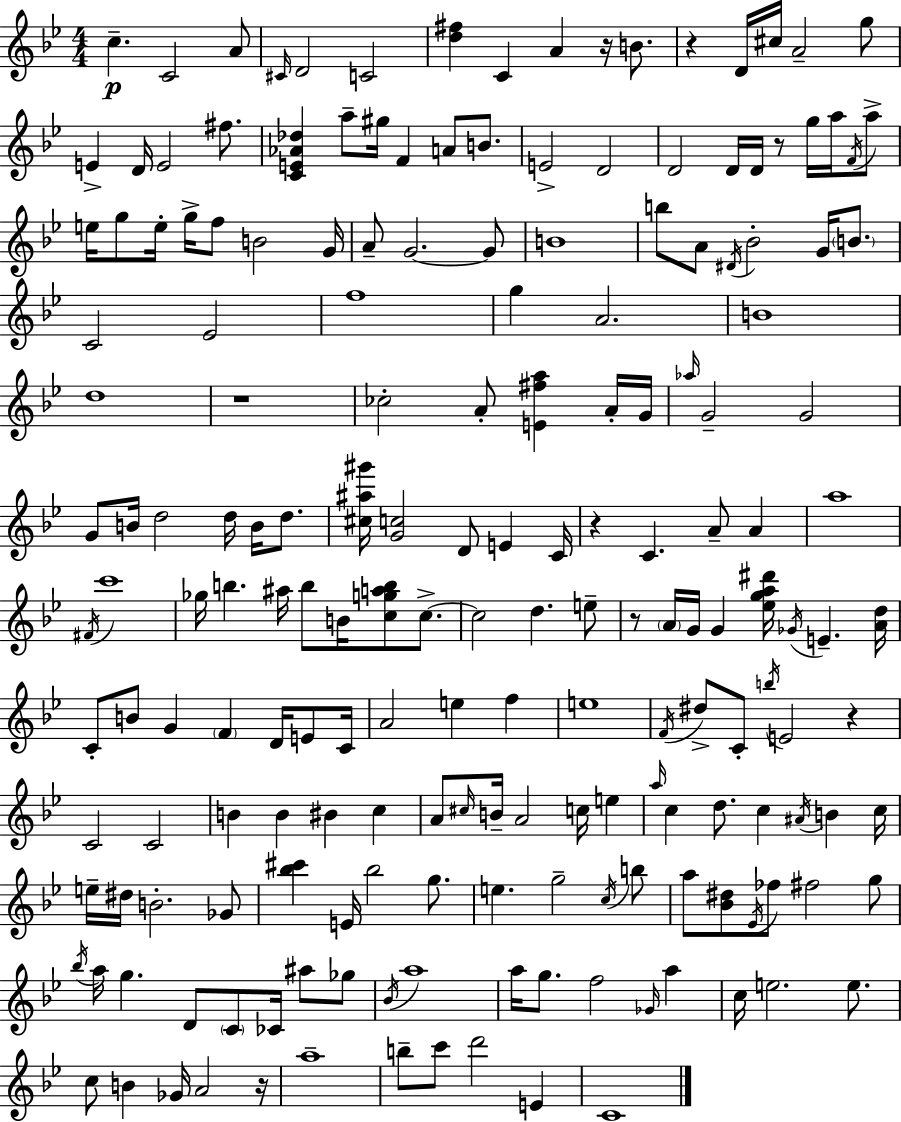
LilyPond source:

{
  \clef treble
  \numericTimeSignature
  \time 4/4
  \key bes \major
  c''4.--\p c'2 a'8 | \grace { cis'16 } d'2 c'2 | <d'' fis''>4 c'4 a'4 r16 b'8. | r4 d'16 cis''16 a'2-- g''8 | \break e'4-> d'16 e'2 fis''8. | <c' e' aes' des''>4 a''8-- gis''16 f'4 a'8 b'8. | e'2-> d'2 | d'2 d'16 d'16 r8 g''16 a''16 \acciaccatura { f'16 } a''8-> | \break e''16 g''8 e''16-. g''16-> f''8 b'2 g'16 | a'8-- g'2.~ g'8 | b'1 | b''8 a'8 \acciaccatura { dis'16 } bes'2-. g'16 \parenthesize b'8. | \break c'2 ees'2 | f''1 | g''4 a'2. | b'1 | \break d''1 | r1 | ces''2-. a'8-. <e' fis'' a''>4 a'16-. g'16 | \grace { aes''16 } g'2-- g'2 | \break g'8 b'16 d''2 d''16 b'16 d''8. | <cis'' ais'' gis'''>16 <g' c''>2 d'8 e'4 c'16 | r4 c'4. a'8-- a'4 | a''1 | \break \acciaccatura { fis'16 } c'''1 | ges''16 b''4. ais''16 b''8 b'16 <c'' g'' a'' b''>8 c''8.->~ | c''2 d''4. e''8-- | r8 \parenthesize a'16 g'16 g'4 <ees'' g'' a'' dis'''>16 \acciaccatura { ges'16 } e'4.-- <a' d''>16 | \break c'8-. b'8 g'4 \parenthesize f'4 d'16 e'8 c'16 | a'2 e''4 f''4 | e''1 | \acciaccatura { f'16 } dis''8-> c'8-. \acciaccatura { b''16 } e'2 r4 | \break c'2 c'2 | b'4 b'4 bis'4 c''4 | a'8 \grace { cis''16 } b'16-- a'2 c''16 e''4 | \grace { a''16 } c''4 d''8. c''4 \acciaccatura { ais'16 } b'4 c''16 | \break e''16-- dis''16 b'2.-. ges'8 | <bes'' cis'''>4 e'16 bes''2 g''8. | e''4. g''2-- \acciaccatura { c''16 } b''8 | a''8 <bes' dis''>8 \acciaccatura { ees'16 } fes''8 fis''2 g''8 | \break \acciaccatura { bes''16 } a''16 g''4. d'8 \parenthesize c'8 ces'16 ais''8 ges''8 | \acciaccatura { bes'16 } a''1 | a''16 g''8. f''2 \grace { ges'16 } a''4 | c''16 e''2. e''8. | \break c''8 b'4 ges'16 a'2 r16 | a''1-- | b''8-- c'''8 d'''2 e'4 | c'1 | \break \bar "|."
}